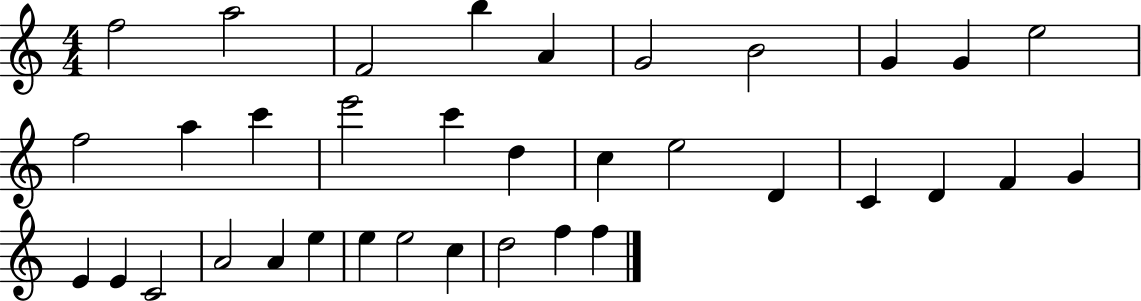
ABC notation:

X:1
T:
M:4/4
L:1/8
K:C
f4 a4 | F4 b2 A2 | G4 B4 | G2 G2 e4 |
f4 a2 c'2 | e'4 c'2 d2 | c2 e4 D2 | C2 D2 F2 G2 |
E2 E2 C4 | A4 A2 e2 | e2 e4 c2 | d4 f2 f2 |]